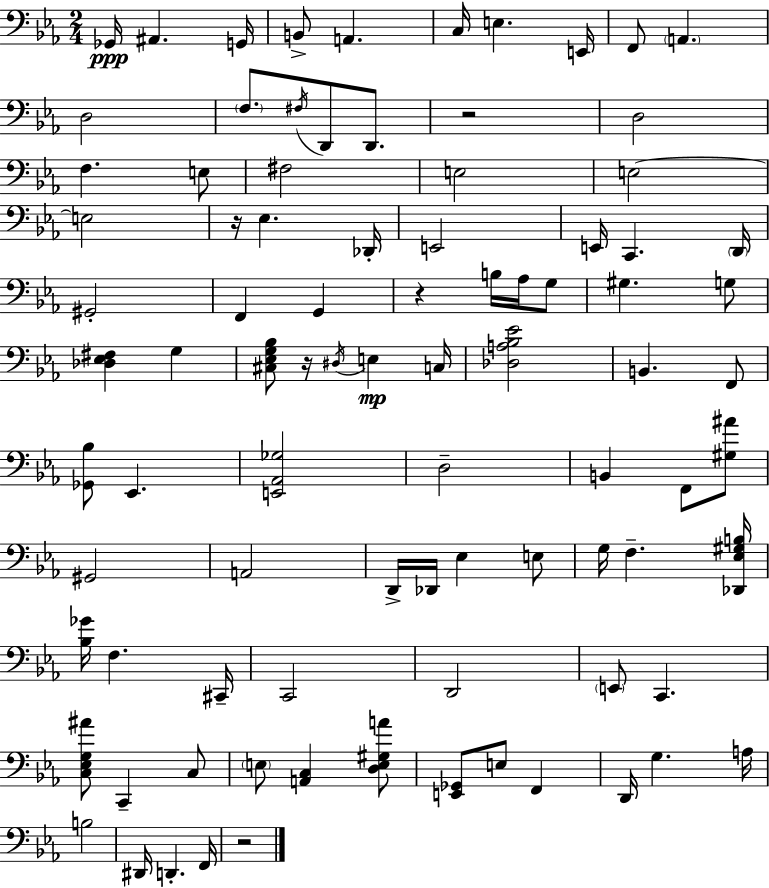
{
  \clef bass
  \numericTimeSignature
  \time 2/4
  \key ees \major
  ges,16\ppp ais,4. g,16 | b,8-> a,4. | c16 e4. e,16 | f,8 \parenthesize a,4. | \break d2 | \parenthesize f8. \acciaccatura { fis16 } d,8 d,8. | r2 | d2 | \break f4. e8 | fis2 | e2 | e2~ | \break e2 | r16 ees4. des,16-. | e,2 | e,16 c,4. \parenthesize d,16 | \break gis,2-. | f,4 g,4 | r4 b16 aes16 g8 | gis4. g8 | \break <des ees fis>4 g4 | <cis ees g bes>8 r16 \acciaccatura { dis16 } e4\mp c16 | <des a bes ees'>2 | b,4. f,8 | \break <ges, bes>8 ees,4. | <e, aes, ges>2 | d2-- | b,4 f,8 <gis ais'>8 | \break gis,2 | a,2 | d,16-> des,16 ees4 e8 | g16 f4.-- <des, ees gis b>16 | \break <bes ges'>16 f4. cis,16-- | c,2 | d,2 | \parenthesize e,8 c,4. | \break <c ees g ais'>8 c,4-- c8 | \parenthesize e8 <a, c>4 <d e gis a'>8 | <e, ges,>8 e8 f,4 | d,16 g4. a16 | \break b2 | dis,16 d,4.-. f,16 | r2 | \bar "|."
}